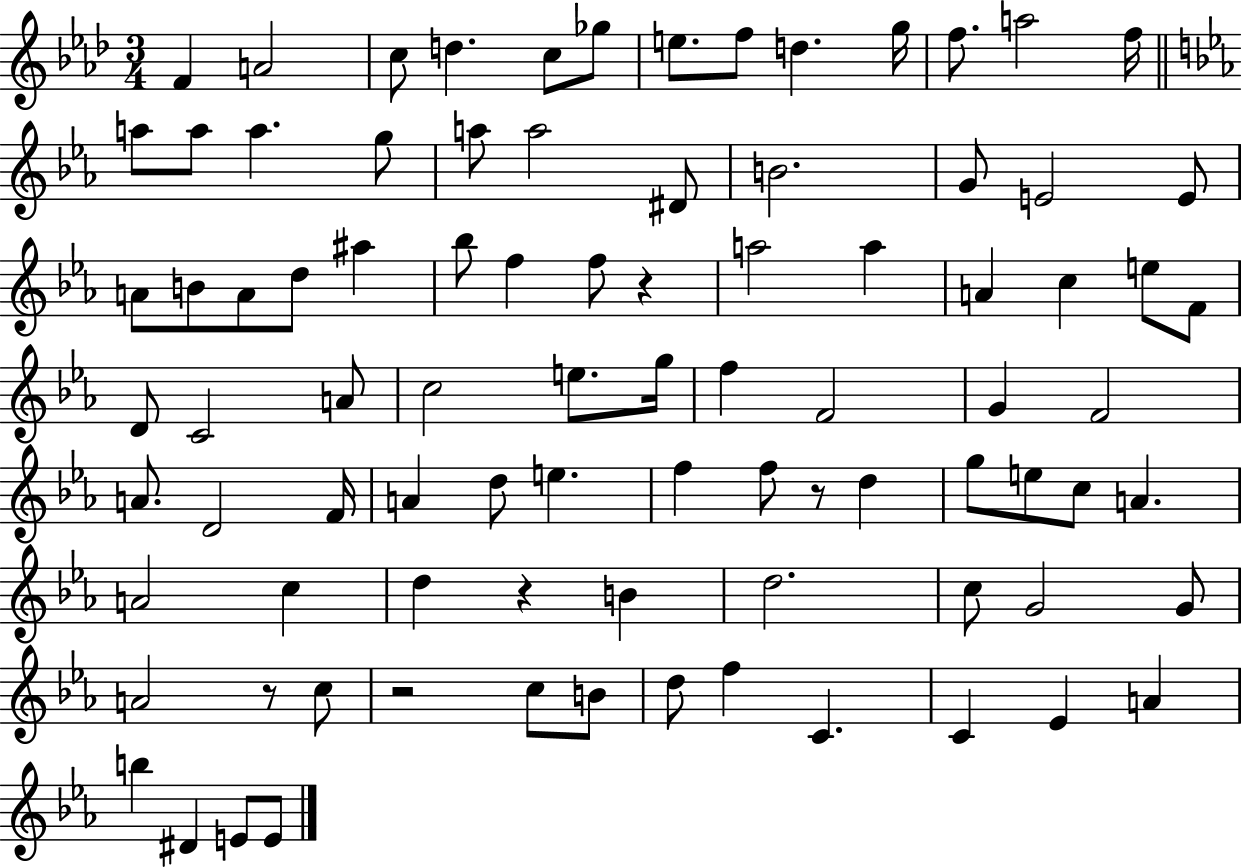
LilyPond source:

{
  \clef treble
  \numericTimeSignature
  \time 3/4
  \key aes \major
  f'4 a'2 | c''8 d''4. c''8 ges''8 | e''8. f''8 d''4. g''16 | f''8. a''2 f''16 | \break \bar "||" \break \key ees \major a''8 a''8 a''4. g''8 | a''8 a''2 dis'8 | b'2. | g'8 e'2 e'8 | \break a'8 b'8 a'8 d''8 ais''4 | bes''8 f''4 f''8 r4 | a''2 a''4 | a'4 c''4 e''8 f'8 | \break d'8 c'2 a'8 | c''2 e''8. g''16 | f''4 f'2 | g'4 f'2 | \break a'8. d'2 f'16 | a'4 d''8 e''4. | f''4 f''8 r8 d''4 | g''8 e''8 c''8 a'4. | \break a'2 c''4 | d''4 r4 b'4 | d''2. | c''8 g'2 g'8 | \break a'2 r8 c''8 | r2 c''8 b'8 | d''8 f''4 c'4. | c'4 ees'4 a'4 | \break b''4 dis'4 e'8 e'8 | \bar "|."
}